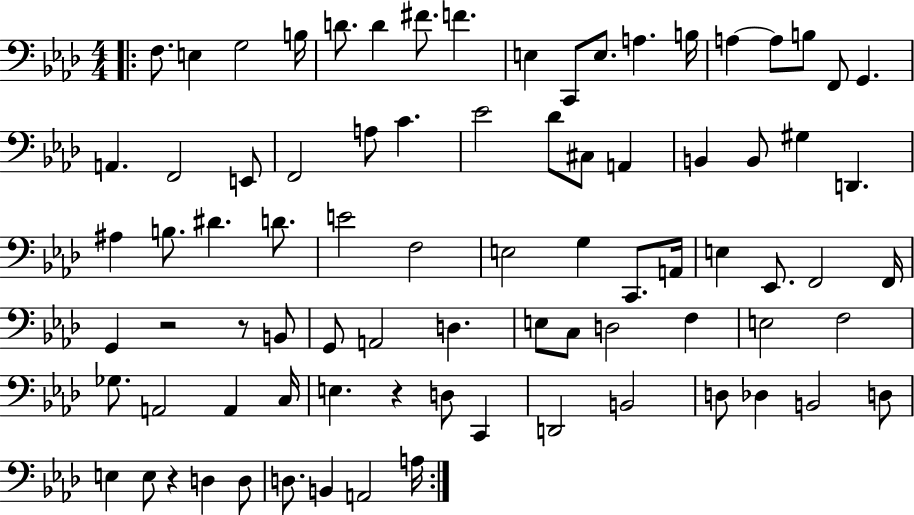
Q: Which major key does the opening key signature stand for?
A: Ab major